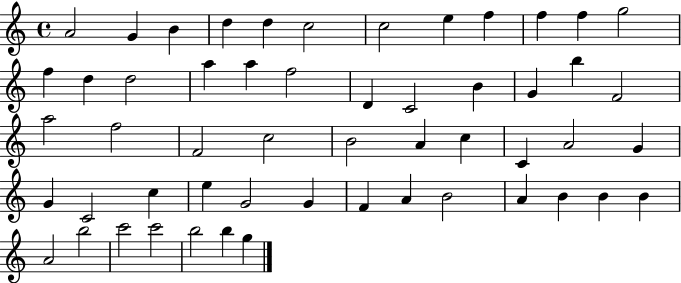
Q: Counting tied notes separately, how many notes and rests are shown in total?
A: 54